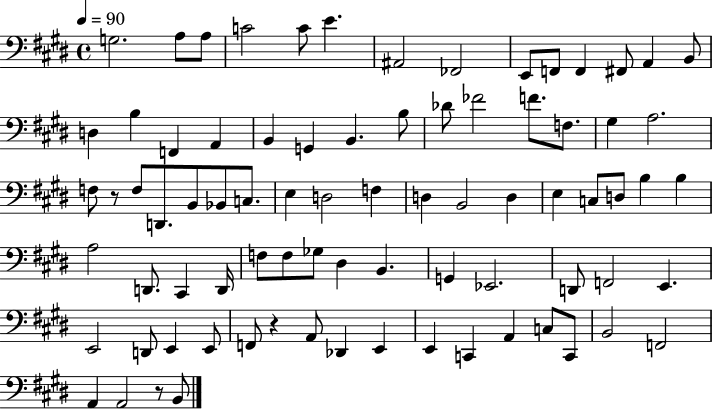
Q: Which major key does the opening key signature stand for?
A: E major